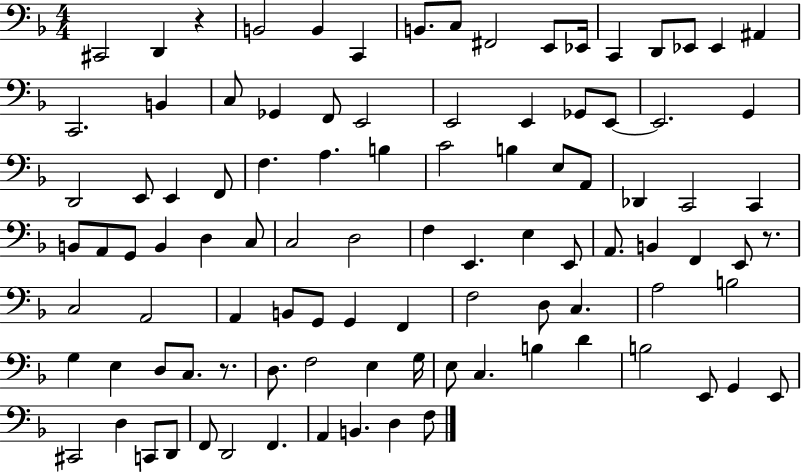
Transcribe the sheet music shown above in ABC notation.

X:1
T:
M:4/4
L:1/8
K:F clef=bass
^C,,4 D,,2 z2 | =B,,4 =B,,2 C,,2 | =B,,3/2 C, ^F,,4 E,, _E,,/2 | C,,2 D,, _E,, _E,,2 ^A,,2 |
C,,6 =B,,2 | C, _G,,2 F,, E,,4 | E,,4 E,,2 _G,, E,,- | E,,6 G,,2 |
D,,4 E,, E,,2 F,, | F,3 A,3 =B,2 | C4 =B,2 E, A,, | _D,,2 C,,4 C,,2 |
=B,, A,, G,, =B,,2 D,2 C, | C,4 D,4 | F,2 E,,3 E,2 E,, | A,,3/2 =B,,2 F,,2 E,, z3/2 |
C,4 A,,4 | A,,2 =B,, G,, G,,2 F,,2 | F,4 D, C,3 | A,4 =B,4 |
G,2 E,2 D, C,3/2 z3/2 | D,3/2 F,4 E,2 G,/2 | E, C,3 =B,2 D2 | =B,4 E,, G,,2 E,, |
^C,,4 D,2 =C,, D,, | F,, D,,4 F,,3 | A,,2 =B,,3 D,2 F, |]